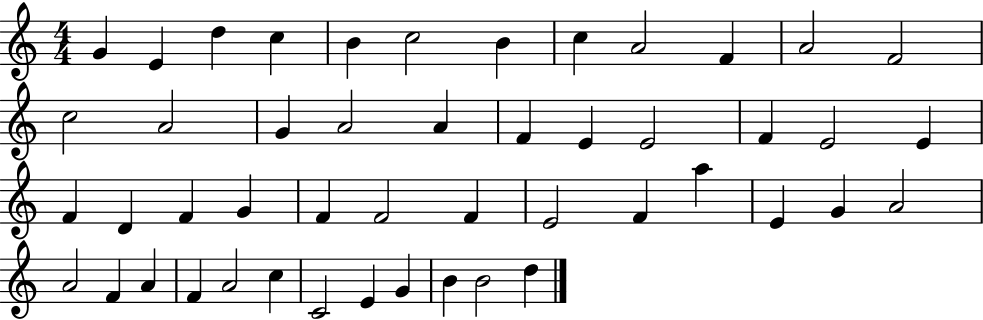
{
  \clef treble
  \numericTimeSignature
  \time 4/4
  \key c \major
  g'4 e'4 d''4 c''4 | b'4 c''2 b'4 | c''4 a'2 f'4 | a'2 f'2 | \break c''2 a'2 | g'4 a'2 a'4 | f'4 e'4 e'2 | f'4 e'2 e'4 | \break f'4 d'4 f'4 g'4 | f'4 f'2 f'4 | e'2 f'4 a''4 | e'4 g'4 a'2 | \break a'2 f'4 a'4 | f'4 a'2 c''4 | c'2 e'4 g'4 | b'4 b'2 d''4 | \break \bar "|."
}